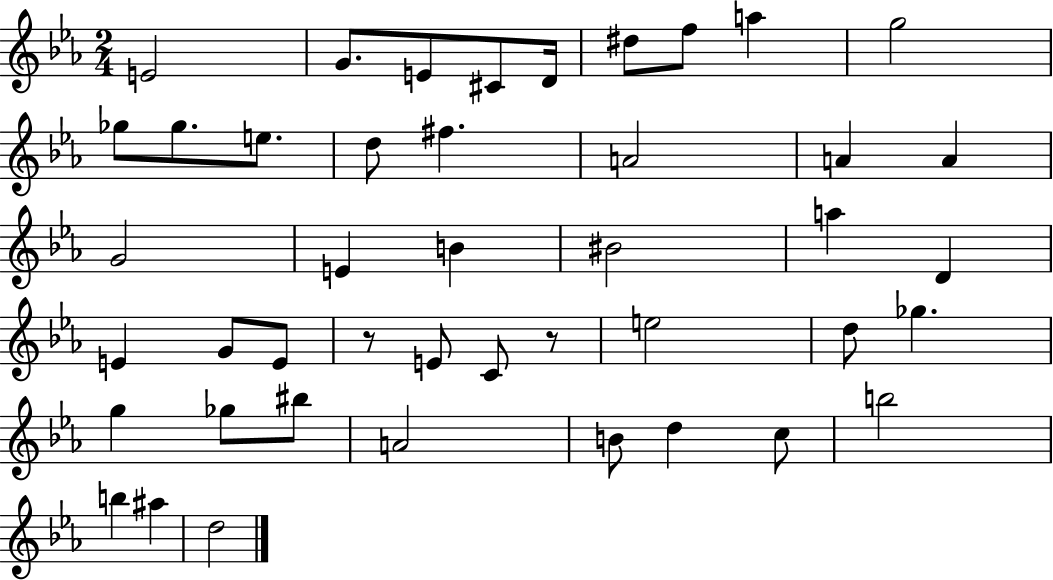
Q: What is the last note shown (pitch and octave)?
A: D5